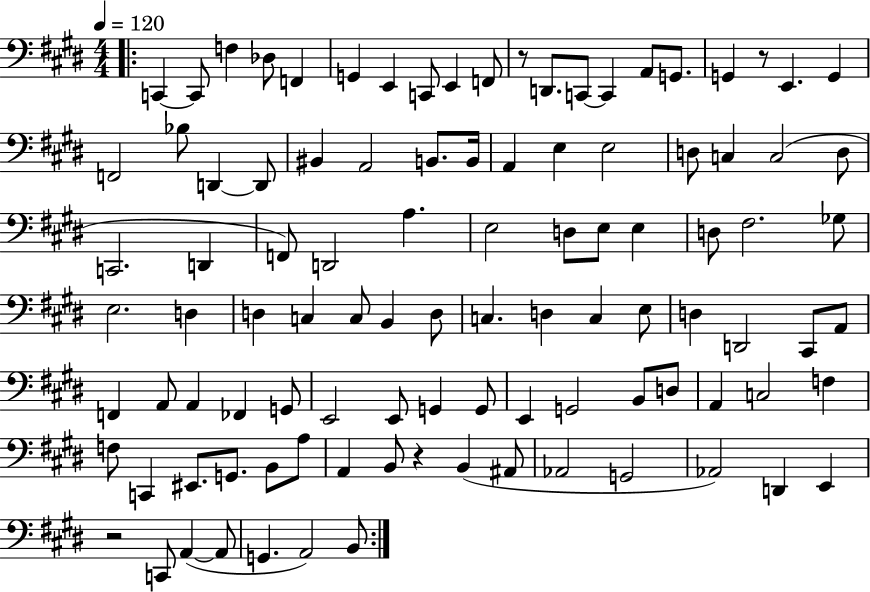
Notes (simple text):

C2/q C2/e F3/q Db3/e F2/q G2/q E2/q C2/e E2/q F2/e R/e D2/e. C2/e C2/q A2/e G2/e. G2/q R/e E2/q. G2/q F2/h Bb3/e D2/q D2/e B#2/q A2/h B2/e. B2/s A2/q E3/q E3/h D3/e C3/q C3/h D3/e C2/h. D2/q F2/e D2/h A3/q. E3/h D3/e E3/e E3/q D3/e F#3/h. Gb3/e E3/h. D3/q D3/q C3/q C3/e B2/q D3/e C3/q. D3/q C3/q E3/e D3/q D2/h C#2/e A2/e F2/q A2/e A2/q Fb2/q G2/e E2/h E2/e G2/q G2/e E2/q G2/h B2/e D3/e A2/q C3/h F3/q F3/e C2/q E#2/e. G2/e. B2/e A3/e A2/q B2/e R/q B2/q A#2/e Ab2/h G2/h Ab2/h D2/q E2/q R/h C2/e A2/q A2/e G2/q. A2/h B2/e